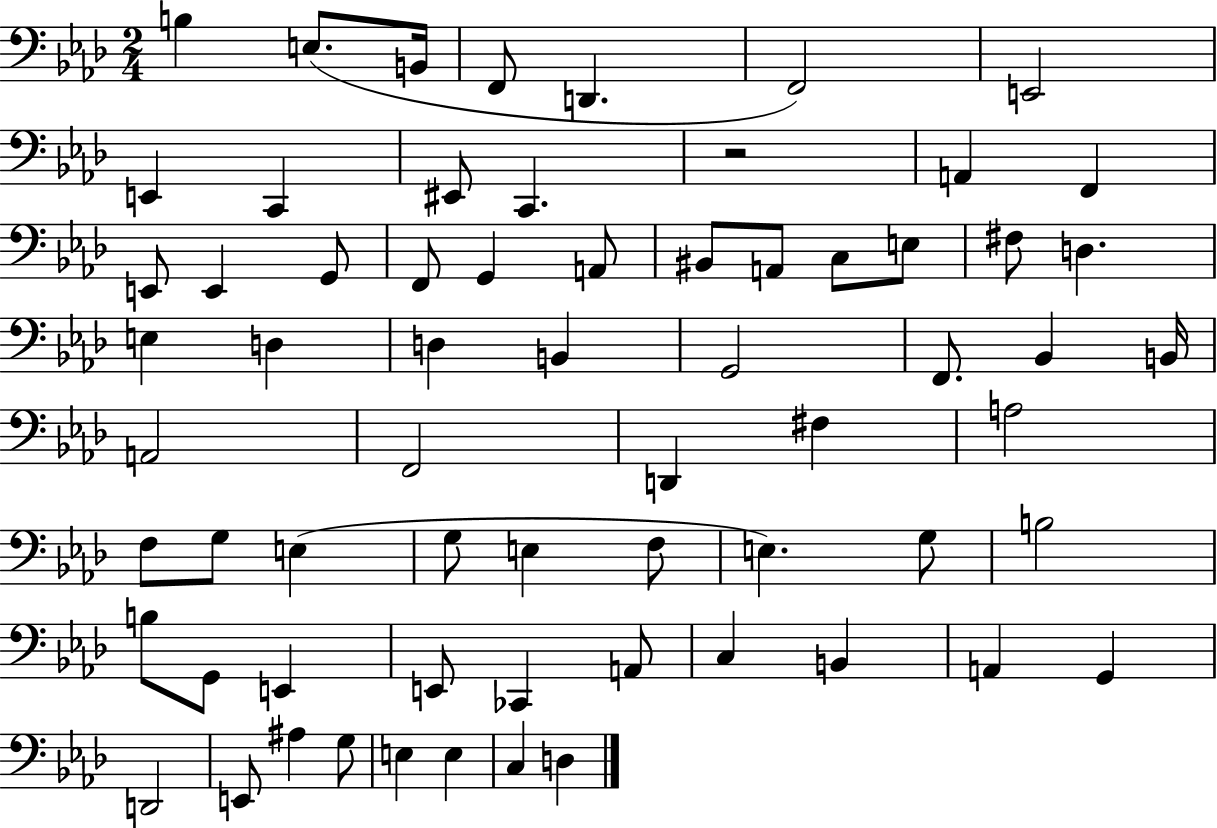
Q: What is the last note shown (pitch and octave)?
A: D3